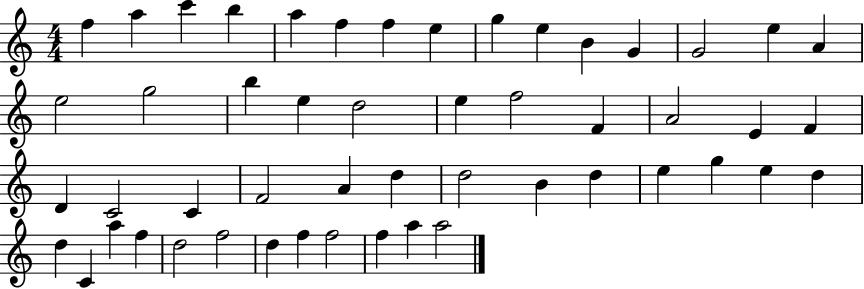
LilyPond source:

{
  \clef treble
  \numericTimeSignature
  \time 4/4
  \key c \major
  f''4 a''4 c'''4 b''4 | a''4 f''4 f''4 e''4 | g''4 e''4 b'4 g'4 | g'2 e''4 a'4 | \break e''2 g''2 | b''4 e''4 d''2 | e''4 f''2 f'4 | a'2 e'4 f'4 | \break d'4 c'2 c'4 | f'2 a'4 d''4 | d''2 b'4 d''4 | e''4 g''4 e''4 d''4 | \break d''4 c'4 a''4 f''4 | d''2 f''2 | d''4 f''4 f''2 | f''4 a''4 a''2 | \break \bar "|."
}